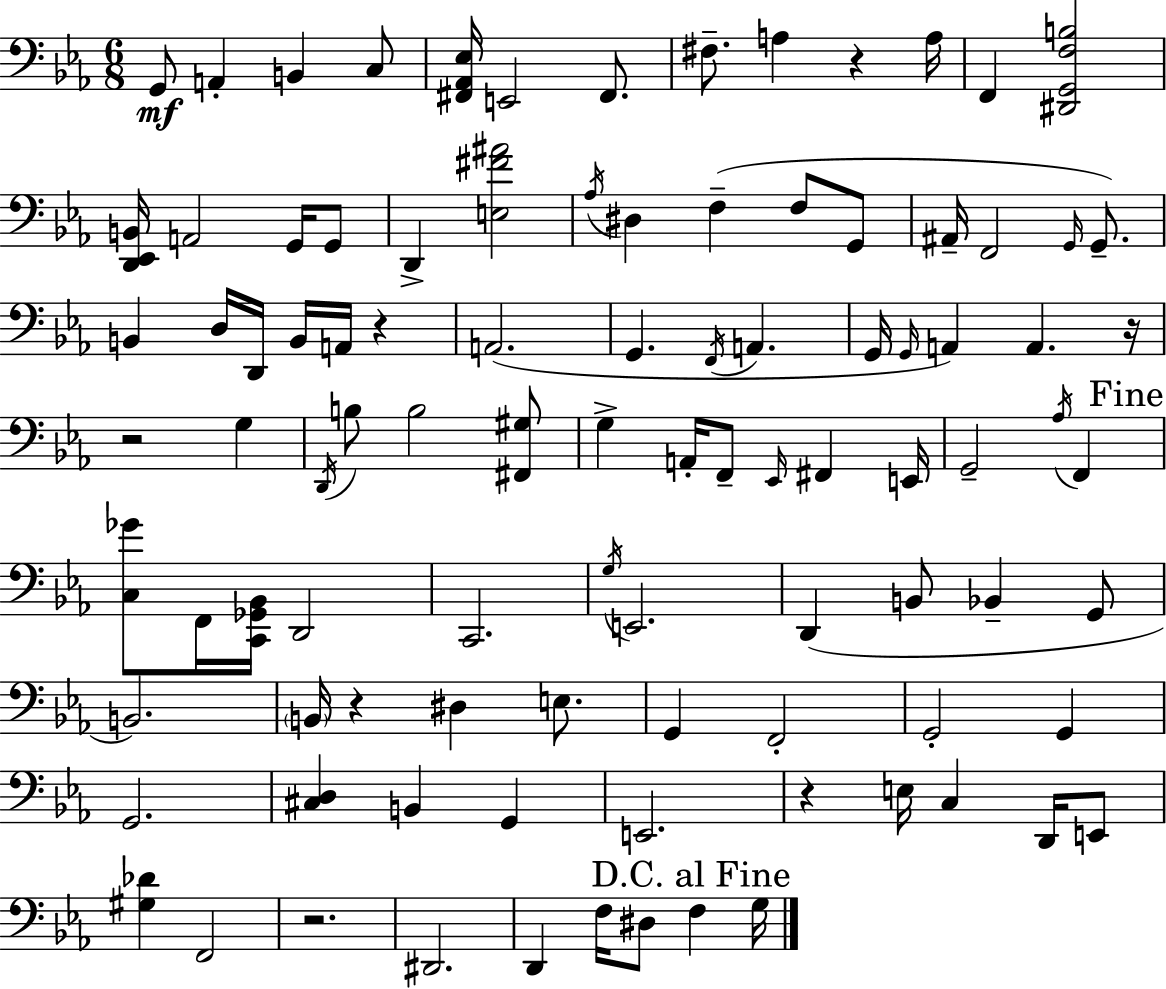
X:1
T:
M:6/8
L:1/8
K:Eb clef=bass
!mf!G,, .=A,,2 =B,,2 C, | [^F,,A,,E,]/2 =E,,4 ^F,,3/2 | !tenuto!^F,3/2 =A,2 z2 =A,/2 | F,,2 [^D,,G,,F,=B,]4 |
[D,,E,,=B,,]/2 =A,,4 G,,/2 G,, | !accent!D,,2 [=E,^F^A]4 | {/A,/2} ^D,2 (!tenuto!F,2 F, G,, | !tenuto!^A,,/2 F,,4 {G,,/2} !tenuto!G,,3/2) |
=B,,2 D,/2 D,,/2 =B,,/2 =A,,/2 z2 | (=A,,6 | G,,3 {/F,,/2} =A,,3 | G,,/2 {G,,/2} =A,,2) =A,,3 z/2 |
z4 G,2 | {/D,,/2} =B, =B,4 [^F,,^G,] | !accent!G,2 .=A,,/2 !tenuto!F,, {E,,/2} ^F,,2 =E,,/2 | !tenuto!G,,4 {/A,/2} F,,2 "^Fine"|
[C,_G] F,,/2 [C,,_G,,B,,]/2 D,,4 | C,,6 | {/G,/2} =E,,6 | (D,,2 =B,, !tenuto!_B,,2 G,, |
=B,,6) | =B,,/2 z2 ^D,2 =E,3/2 | G,,2 .F,,4 | .G,,4 G,,2 |
G,,6 | [^C,D,]2 =B,,2 G,,2 | =E,,6 | z2 =E,/2 C,2 D,,/2 =E,, |
[^G,_D]2 F,,4 | z6 | ^D,,6 | D,,2 F,/2 ^D, F,2 G,/2 "^D.C. al Fine"|]